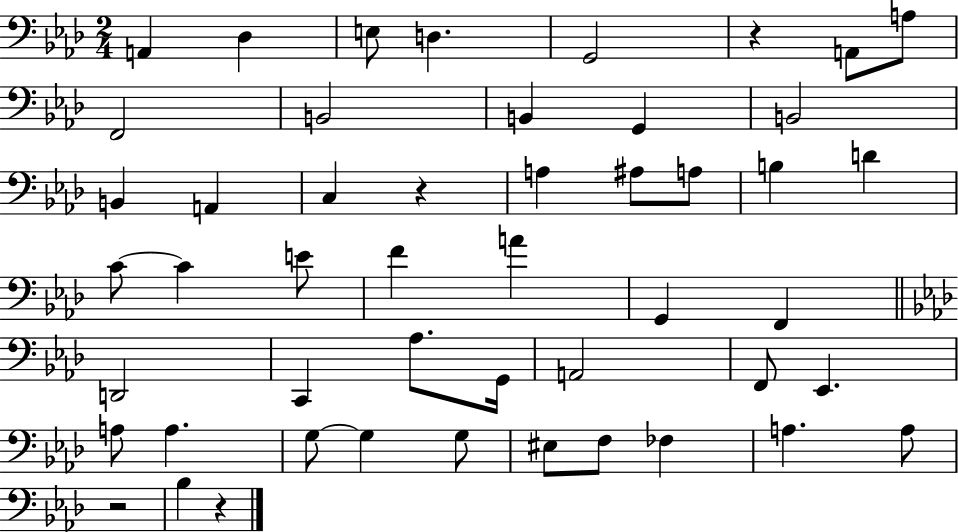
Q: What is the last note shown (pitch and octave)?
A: Bb3